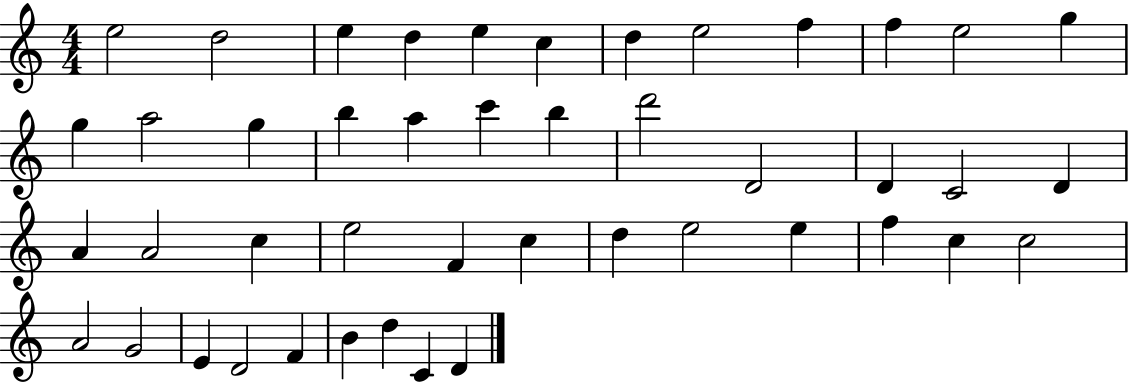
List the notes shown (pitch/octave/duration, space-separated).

E5/h D5/h E5/q D5/q E5/q C5/q D5/q E5/h F5/q F5/q E5/h G5/q G5/q A5/h G5/q B5/q A5/q C6/q B5/q D6/h D4/h D4/q C4/h D4/q A4/q A4/h C5/q E5/h F4/q C5/q D5/q E5/h E5/q F5/q C5/q C5/h A4/h G4/h E4/q D4/h F4/q B4/q D5/q C4/q D4/q